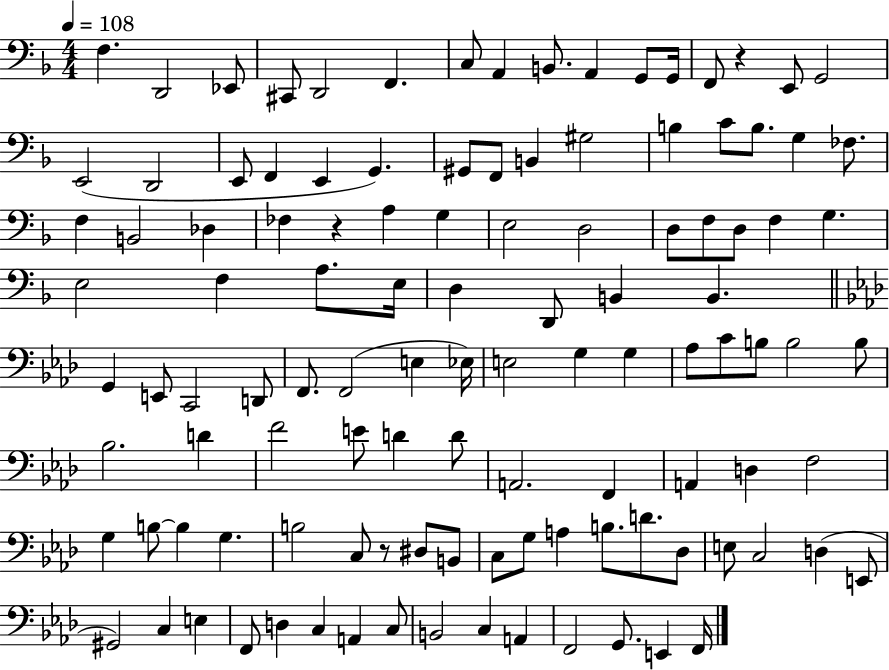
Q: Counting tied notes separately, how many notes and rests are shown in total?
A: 114